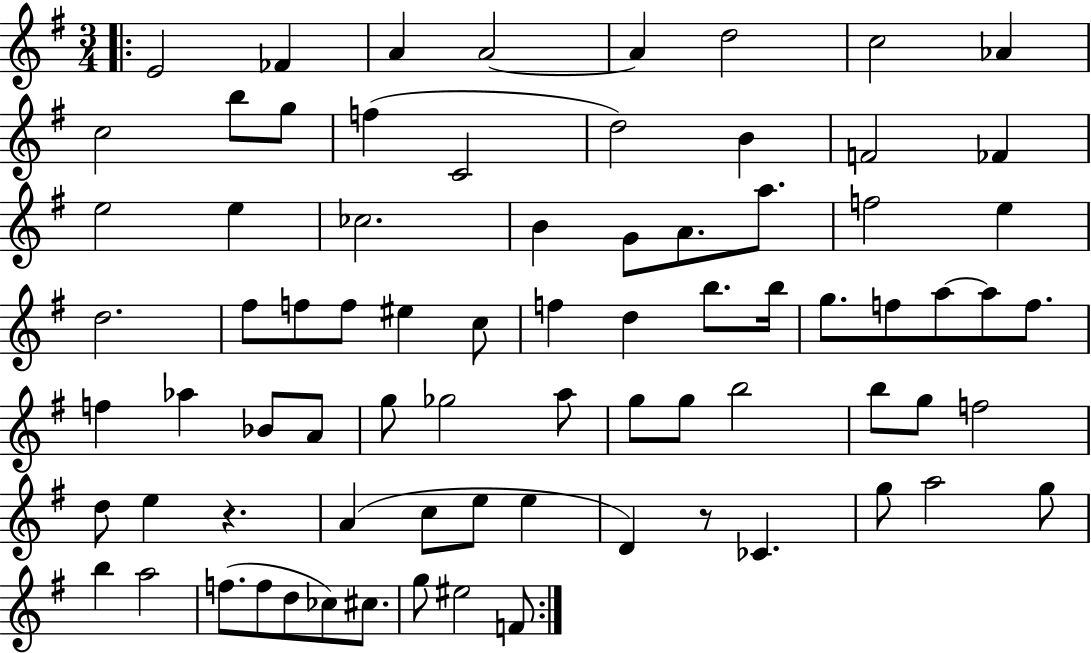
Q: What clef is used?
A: treble